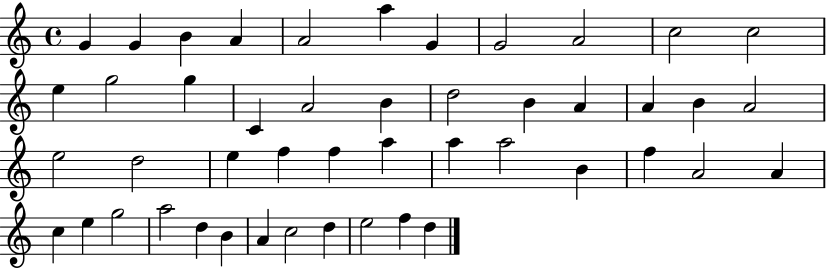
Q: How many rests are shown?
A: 0